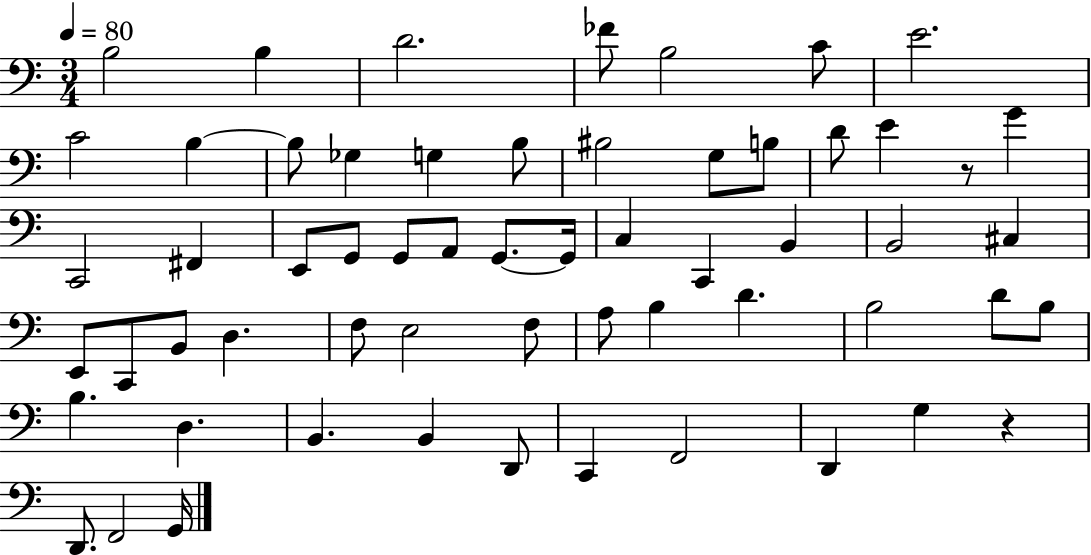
B3/h B3/q D4/h. Fb4/e B3/h C4/e E4/h. C4/h B3/q B3/e Gb3/q G3/q B3/e B#3/h G3/e B3/e D4/e E4/q R/e G4/q C2/h F#2/q E2/e G2/e G2/e A2/e G2/e. G2/s C3/q C2/q B2/q B2/h C#3/q E2/e C2/e B2/e D3/q. F3/e E3/h F3/e A3/e B3/q D4/q. B3/h D4/e B3/e B3/q. D3/q. B2/q. B2/q D2/e C2/q F2/h D2/q G3/q R/q D2/e. F2/h G2/s